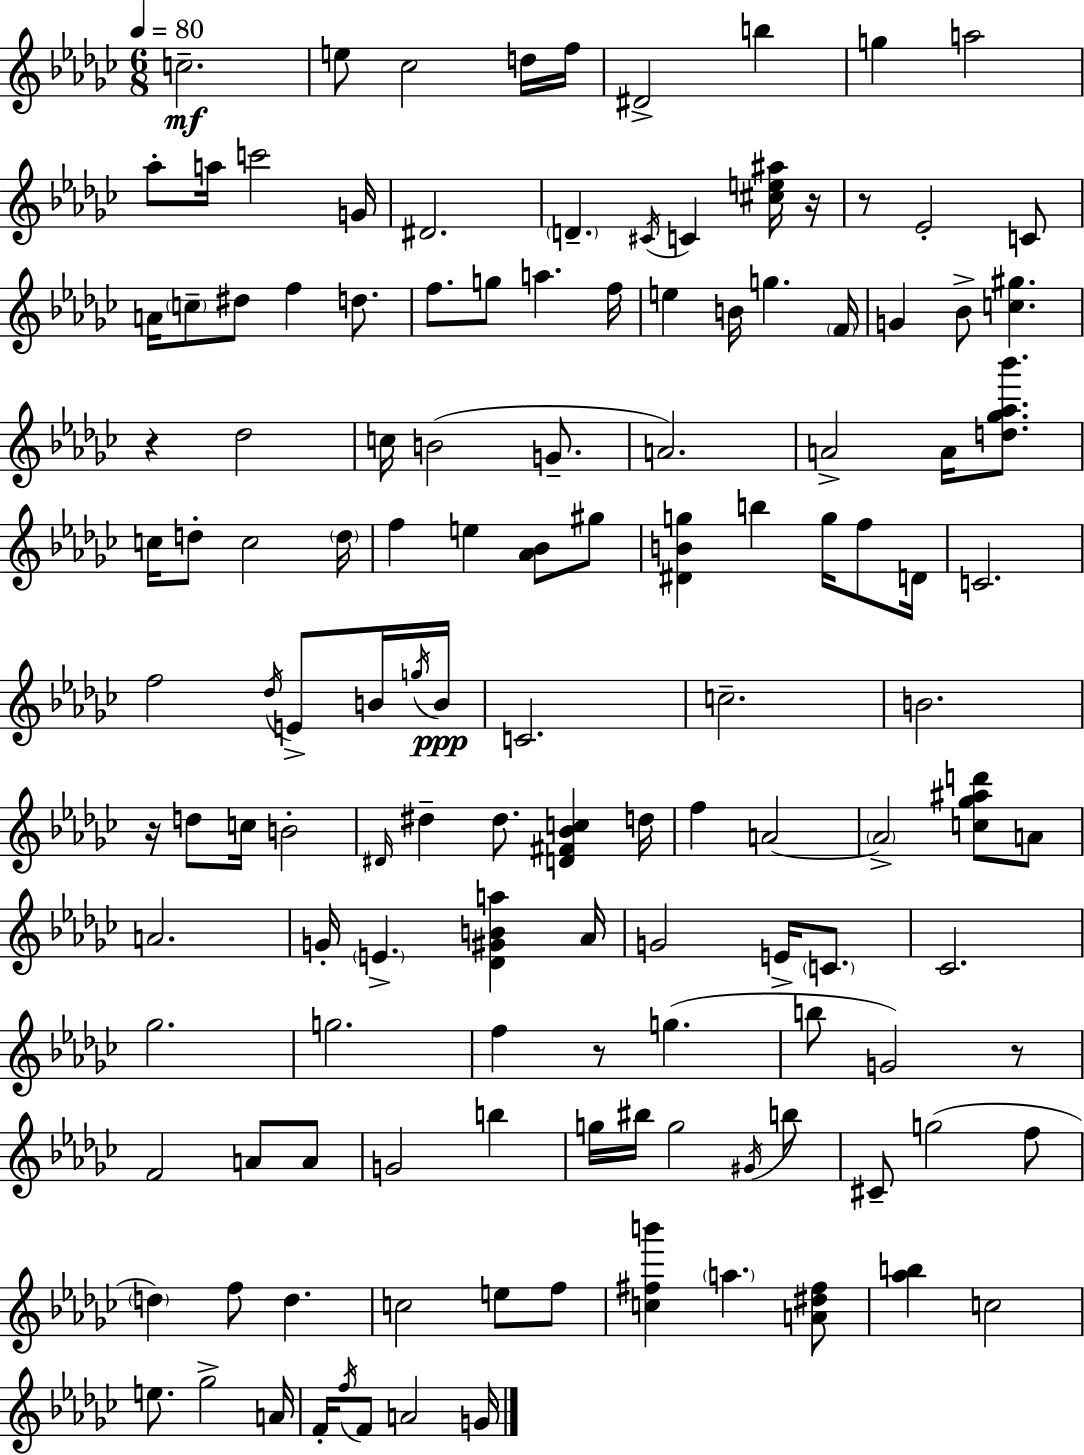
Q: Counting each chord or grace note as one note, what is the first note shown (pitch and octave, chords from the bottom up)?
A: C5